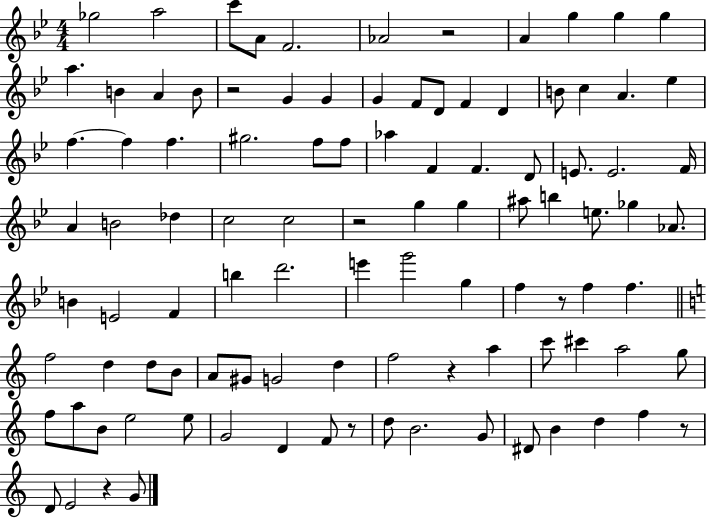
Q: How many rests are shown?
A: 8